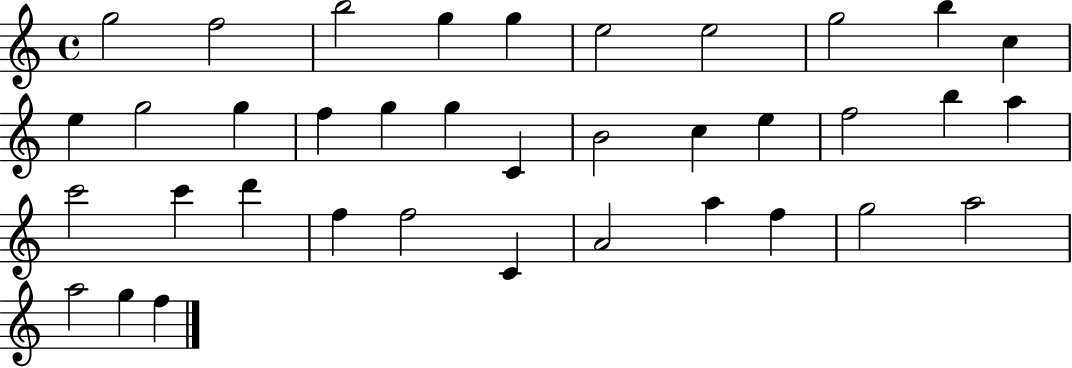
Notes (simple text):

G5/h F5/h B5/h G5/q G5/q E5/h E5/h G5/h B5/q C5/q E5/q G5/h G5/q F5/q G5/q G5/q C4/q B4/h C5/q E5/q F5/h B5/q A5/q C6/h C6/q D6/q F5/q F5/h C4/q A4/h A5/q F5/q G5/h A5/h A5/h G5/q F5/q